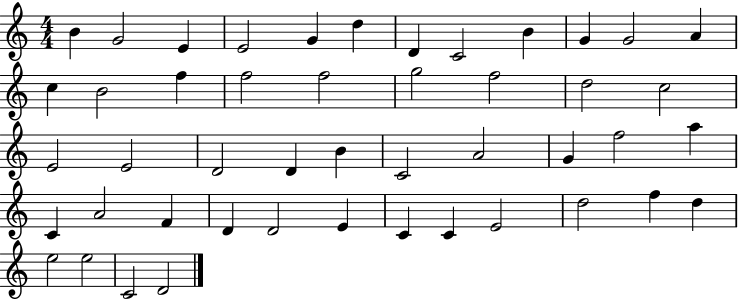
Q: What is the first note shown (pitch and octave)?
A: B4